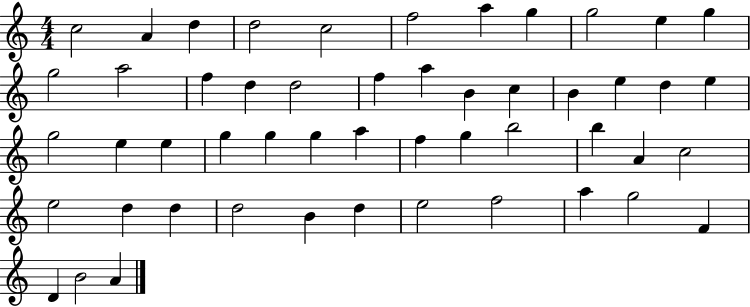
X:1
T:
M:4/4
L:1/8
K:C
c4 A2 d2 | d4 c4 | f4 a2 g2 | g4 e2 g2 |
g4 a4 | f2 d2 d4 | f2 a2 B2 c2 | B2 e2 d2 e2 |
g4 e2 e2 | g2 g2 g2 a2 | f2 g2 b4 | b2 A2 c4 |
e4 d2 d2 | d4 B2 d2 | e4 f4 | a2 g4 F2 |
D2 B4 A2 |]